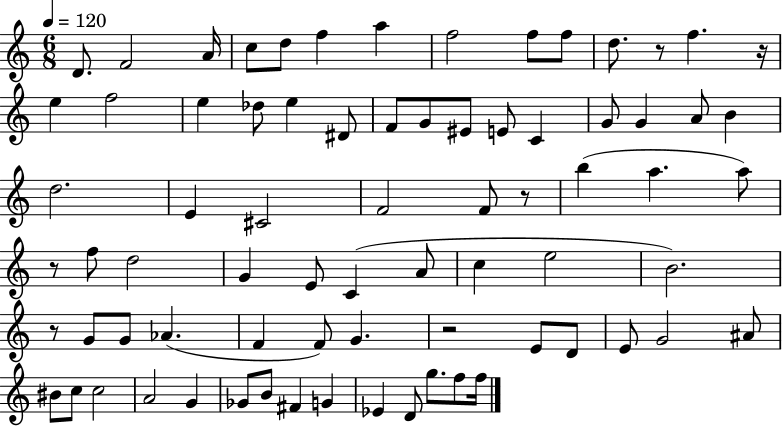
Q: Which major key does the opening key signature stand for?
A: C major